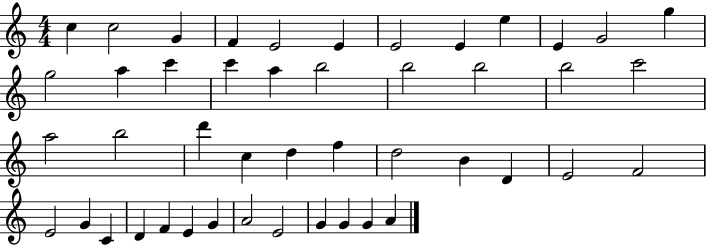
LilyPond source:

{
  \clef treble
  \numericTimeSignature
  \time 4/4
  \key c \major
  c''4 c''2 g'4 | f'4 e'2 e'4 | e'2 e'4 e''4 | e'4 g'2 g''4 | \break g''2 a''4 c'''4 | c'''4 a''4 b''2 | b''2 b''2 | b''2 c'''2 | \break a''2 b''2 | d'''4 c''4 d''4 f''4 | d''2 b'4 d'4 | e'2 f'2 | \break e'2 g'4 c'4 | d'4 f'4 e'4 g'4 | a'2 e'2 | g'4 g'4 g'4 a'4 | \break \bar "|."
}